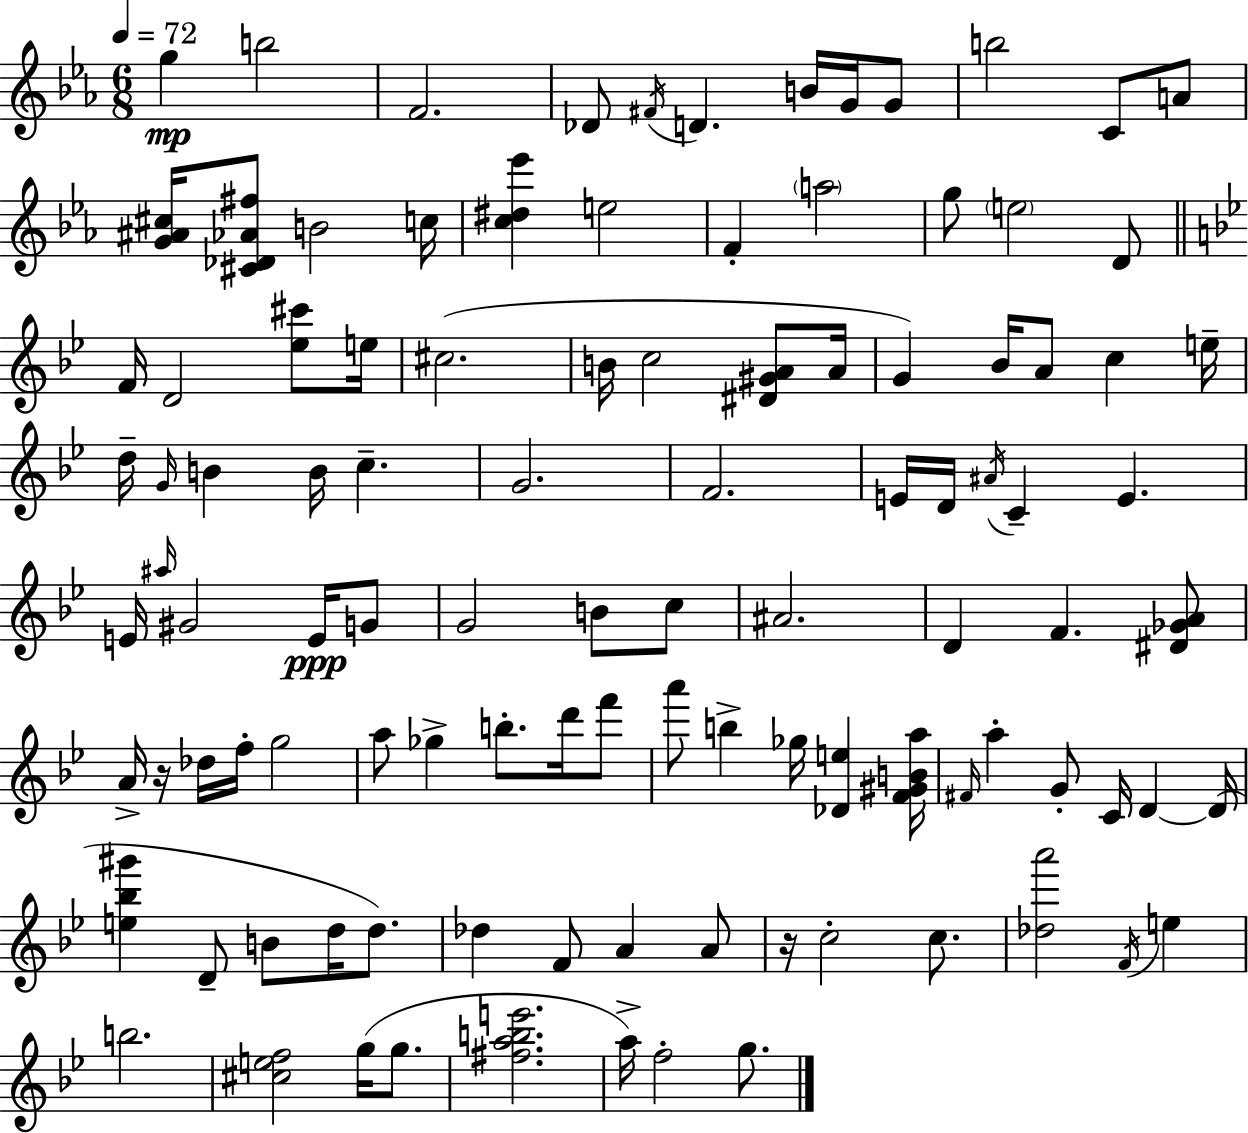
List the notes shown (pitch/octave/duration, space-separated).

G5/q B5/h F4/h. Db4/e {F#4/s} D4/q. B4/s G4/s G4/e B5/h C4/e A4/e [G4,A#4,C#5]/s [C#4,Db4,Ab4,F#5]/e B4/h C5/s [C5,D#5,Eb6]/q E5/h F4/q A5/h G5/e E5/h D4/e F4/s D4/h [Eb5,C#6]/e E5/s C#5/h. B4/s C5/h [D#4,G#4,A4]/e A4/s G4/q Bb4/s A4/e C5/q E5/s D5/s {G4/s} B4/q B4/s C5/q. G4/h. F4/h. E4/s D4/s {A#4/s} C4/q E4/q. E4/s {A#5/s} G#4/h E4/s G4/e G4/h B4/e C5/e A#4/h. D4/q F4/q. [D#4,Gb4,A4]/e A4/s R/s Db5/s F5/s G5/h A5/e Gb5/q B5/e. D6/s F6/e A6/e B5/q Gb5/s [Db4,E5]/q [F4,G#4,B4,A5]/s {F#4/s} A5/q G4/e C4/s D4/q D4/s [E5,Bb5,G#6]/q D4/e B4/e D5/s D5/e. Db5/q F4/e A4/q A4/e R/s C5/h C5/e. [Db5,A6]/h {F4/s} E5/q B5/h. [C#5,E5,F5]/h G5/s G5/e. [F#5,A5,B5,E6]/h. A5/s F5/h G5/e.